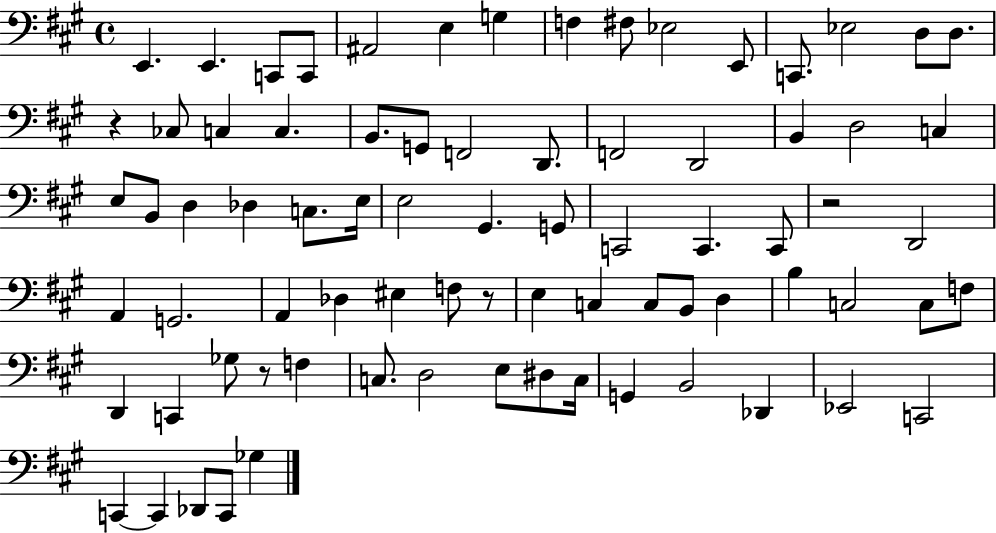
E2/q. E2/q. C2/e C2/e A#2/h E3/q G3/q F3/q F#3/e Eb3/h E2/e C2/e. Eb3/h D3/e D3/e. R/q Cb3/e C3/q C3/q. B2/e. G2/e F2/h D2/e. F2/h D2/h B2/q D3/h C3/q E3/e B2/e D3/q Db3/q C3/e. E3/s E3/h G#2/q. G2/e C2/h C2/q. C2/e R/h D2/h A2/q G2/h. A2/q Db3/q E#3/q F3/e R/e E3/q C3/q C3/e B2/e D3/q B3/q C3/h C3/e F3/e D2/q C2/q Gb3/e R/e F3/q C3/e. D3/h E3/e D#3/e C3/s G2/q B2/h Db2/q Eb2/h C2/h C2/q C2/q Db2/e C2/e Gb3/q